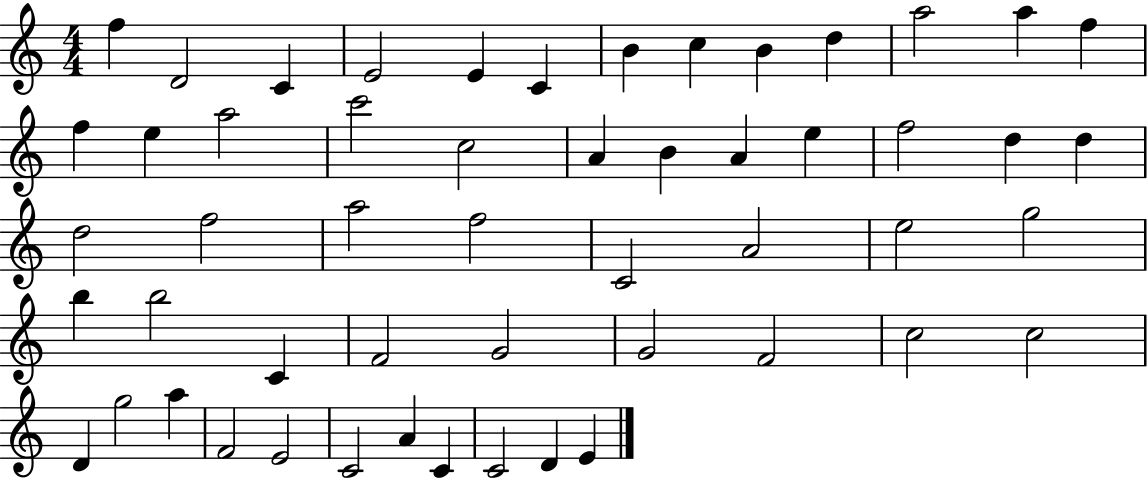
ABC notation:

X:1
T:
M:4/4
L:1/8
K:C
f2 D4 C2 | E4 E2 C2 | B2 c2 B2 d2 | a4 a2 f2 |
f2 e2 a4 | c'4 c4 | A2 B2 A2 e2 | f4 d2 d2 |
d4 f4 | a4 f4 | C4 A4 | e4 g4 |
b2 b4 C2 | F4 G4 | G4 F4 | c4 c4 |
D2 g4 a2 | F4 E4 | C4 A2 C2 | C4 D2 E2 |]